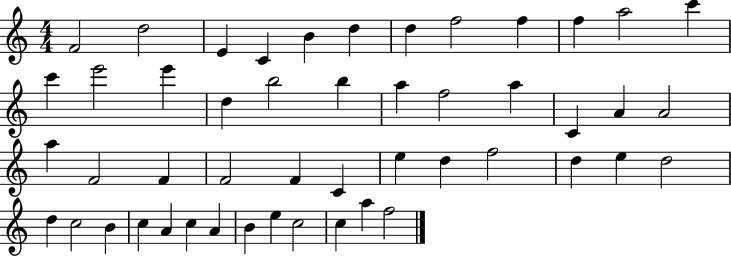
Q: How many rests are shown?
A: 0